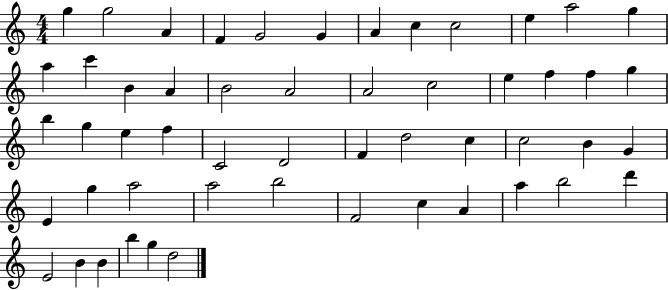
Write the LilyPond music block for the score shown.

{
  \clef treble
  \numericTimeSignature
  \time 4/4
  \key c \major
  g''4 g''2 a'4 | f'4 g'2 g'4 | a'4 c''4 c''2 | e''4 a''2 g''4 | \break a''4 c'''4 b'4 a'4 | b'2 a'2 | a'2 c''2 | e''4 f''4 f''4 g''4 | \break b''4 g''4 e''4 f''4 | c'2 d'2 | f'4 d''2 c''4 | c''2 b'4 g'4 | \break e'4 g''4 a''2 | a''2 b''2 | f'2 c''4 a'4 | a''4 b''2 d'''4 | \break e'2 b'4 b'4 | b''4 g''4 d''2 | \bar "|."
}